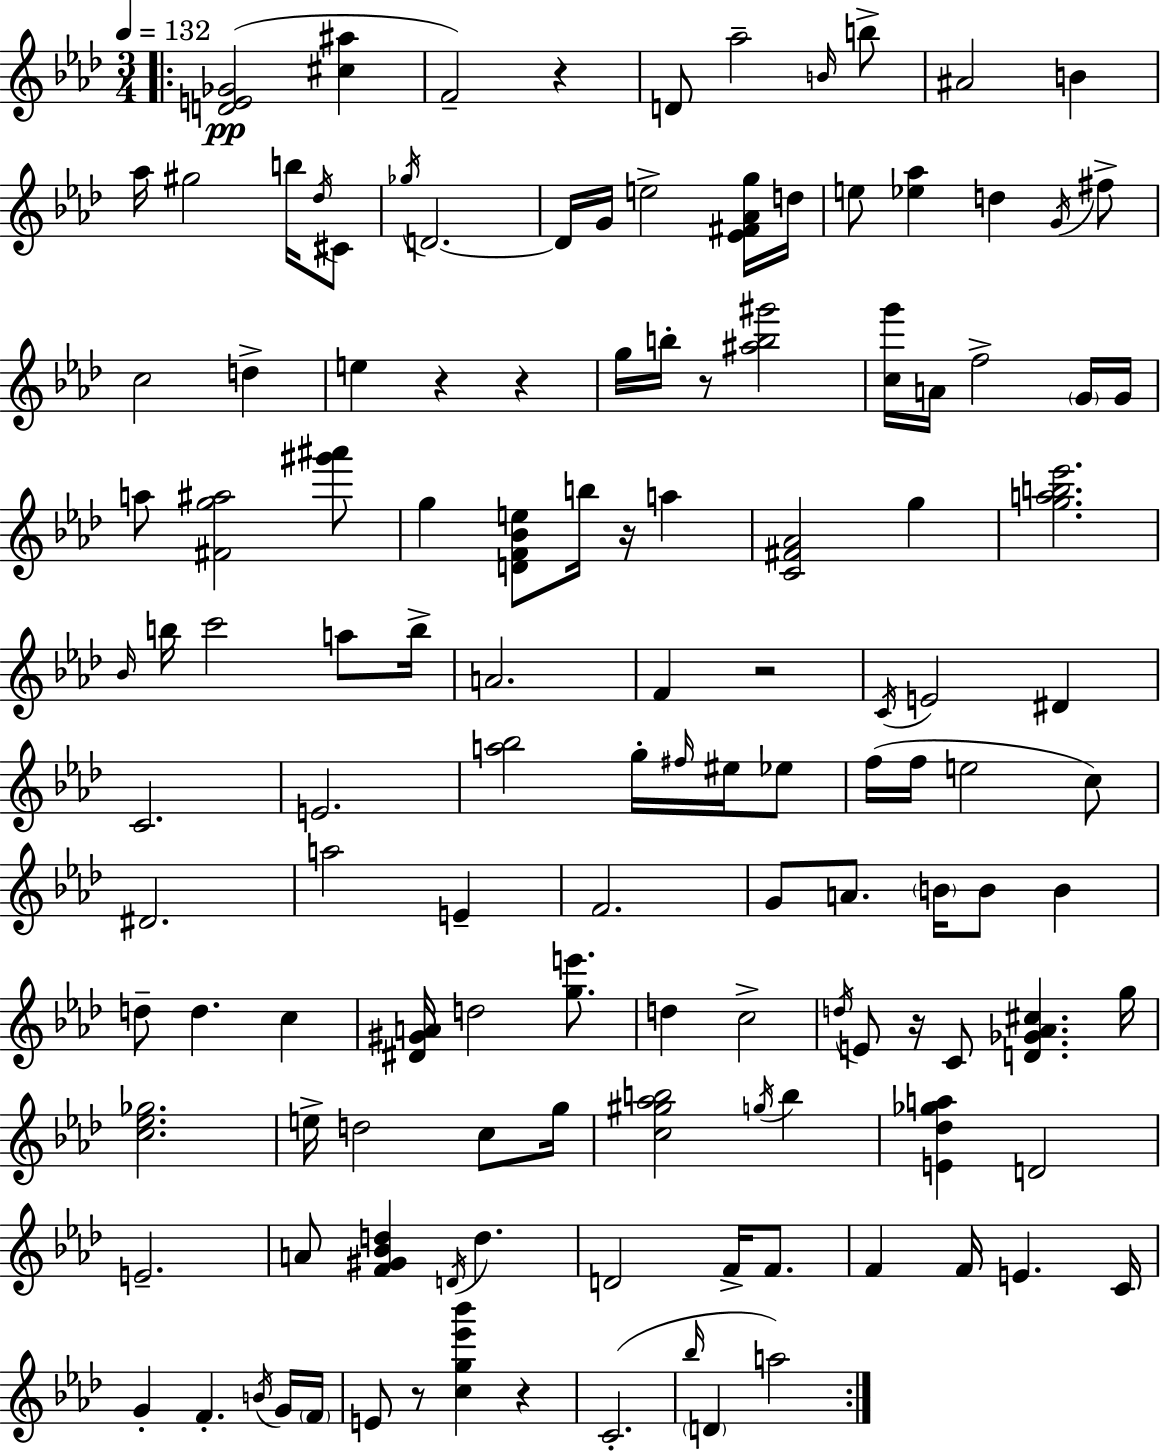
[D4,E4,Gb4]/h [C#5,A#5]/q F4/h R/q D4/e Ab5/h {B4/s} B5/e A#4/h B4/q Ab5/s G#5/h B5/s {Db5/s} C#4/e {Gb5/s} D4/h. D4/s G4/s E5/h [Eb4,F#4,Ab4,G5]/s D5/s E5/e [Eb5,Ab5]/q D5/q {G4/s} F#5/e C5/h D5/q E5/q R/q R/q G5/s B5/s R/e [A#5,B5,G#6]/h [C5,G6]/s A4/s F5/h G4/s G4/s A5/e [F#4,G5,A#5]/h [G#6,A#6]/e G5/q [D4,F4,Bb4,E5]/e B5/s R/s A5/q [C4,F#4,Ab4]/h G5/q [G5,A5,B5,Eb6]/h. {Bb4/s} B5/s C6/h A5/e B5/s A4/h. F4/q R/h {C4/s} E4/h D#4/q C4/h. E4/h. [A5,Bb5]/h G5/s {F#5/s} E#5/s Eb5/e F5/s F5/s E5/h C5/e D#4/h. A5/h E4/q F4/h. G4/e A4/e. B4/s B4/e B4/q D5/e D5/q. C5/q [D#4,G#4,A4]/s D5/h [G5,E6]/e. D5/q C5/h {D5/s} E4/e R/s C4/e [D4,Gb4,Ab4,C#5]/q. G5/s [C5,Eb5,Gb5]/h. E5/s D5/h C5/e G5/s [C5,G#5,Ab5,B5]/h {G5/s} B5/q [E4,Db5,Gb5,A5]/q D4/h E4/h. A4/e [F4,G#4,Bb4,D5]/q {D4/s} D5/q. D4/h F4/s F4/e. F4/q F4/s E4/q. C4/s G4/q F4/q. {B4/s} G4/s F4/s E4/e R/e [C5,G5,Eb6,Bb6]/q R/q C4/h. {Bb5/s} D4/q A5/h